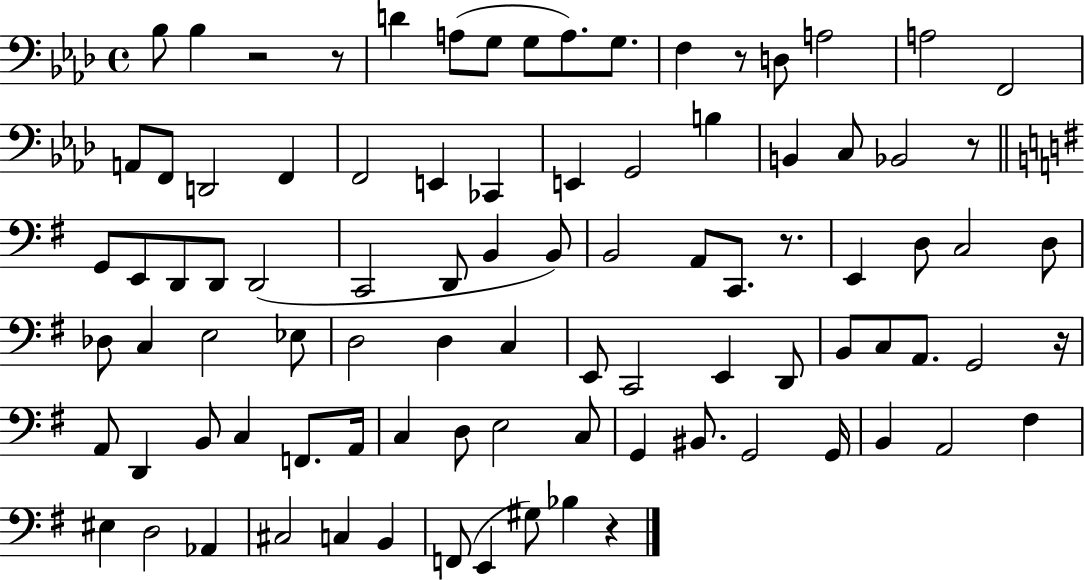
{
  \clef bass
  \time 4/4
  \defaultTimeSignature
  \key aes \major
  bes8 bes4 r2 r8 | d'4 a8( g8 g8 a8.) g8. | f4 r8 d8 a2 | a2 f,2 | \break a,8 f,8 d,2 f,4 | f,2 e,4 ces,4 | e,4 g,2 b4 | b,4 c8 bes,2 r8 | \break \bar "||" \break \key g \major g,8 e,8 d,8 d,8 d,2( | c,2 d,8 b,4 b,8) | b,2 a,8 c,8. r8. | e,4 d8 c2 d8 | \break des8 c4 e2 ees8 | d2 d4 c4 | e,8 c,2 e,4 d,8 | b,8 c8 a,8. g,2 r16 | \break a,8 d,4 b,8 c4 f,8. a,16 | c4 d8 e2 c8 | g,4 bis,8. g,2 g,16 | b,4 a,2 fis4 | \break eis4 d2 aes,4 | cis2 c4 b,4 | f,8( e,4 gis8) bes4 r4 | \bar "|."
}